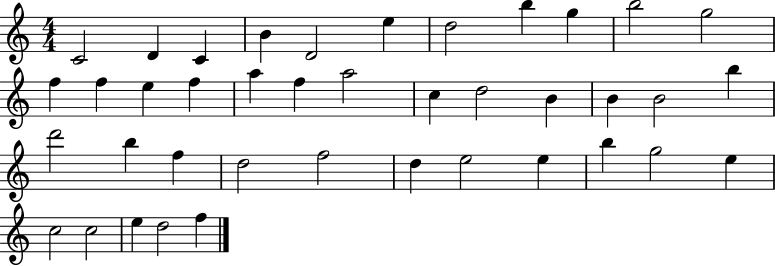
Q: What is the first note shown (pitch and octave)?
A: C4